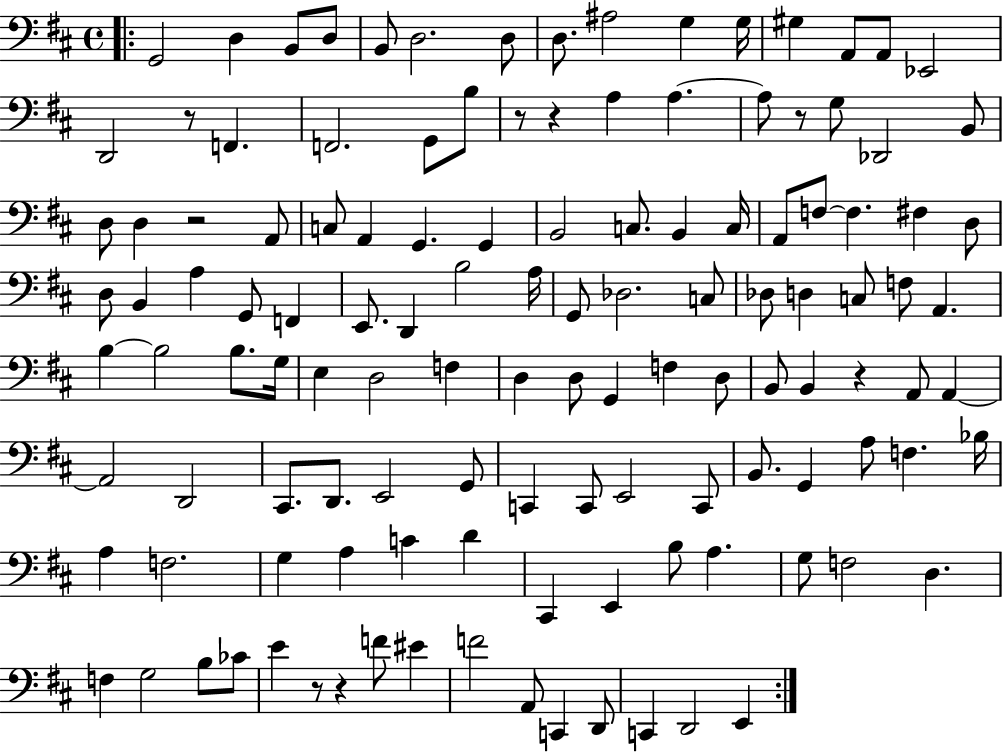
X:1
T:
M:C
L:1/8
K:D clef=bass
|: G,,4 D,2 B,, D, | B,, D,6 D, | D,3/2 ^A,4 G,2 G,/2 | ^G,2 A,, A,, _E,,4 |
D,,4 z =F,,3 | =F,,6 G,, B, | z z2 A,2 A,3- | A, z G, _D,,4 B,, |
D, D,2 z4 A,, | =C, A,,2 G,,3 G,,2 | B,,4 =C,3/2 B,,2 =C,/2 | A,, =F,- =F,3 ^F,2 D, |
D, B,,2 A,2 G,, =F,,2 | E,,3/2 D,,2 B,4 A,/2 | G,, _D,6 =C, | _D, =D,2 =C, =F, A,,3 |
B,2- B,4 B,3/2 G,/2 | E,2 D,4 =F,2 | D,2 D, G,,2 =F,2 D, | B,, B,,2 z2 A,, A,,2- |
A,,4 D,,4 | C,,3/2 D,,3/2 E,,4 G,, | =C,,2 =C,, E,,4 =C,, | B,,3/2 G,,2 A, =F,3 _B,/2 |
A,2 =F,6 | G,2 A,2 =C2 D2 | C,,2 E,,2 B, A,3 | G, =F,4 D,3 |
=F,2 G,4 B, _C | E2 z z2 =F ^E2 | =F4 A,, =C,,2 D,, | =C,,2 D,,4 E,,2 :|